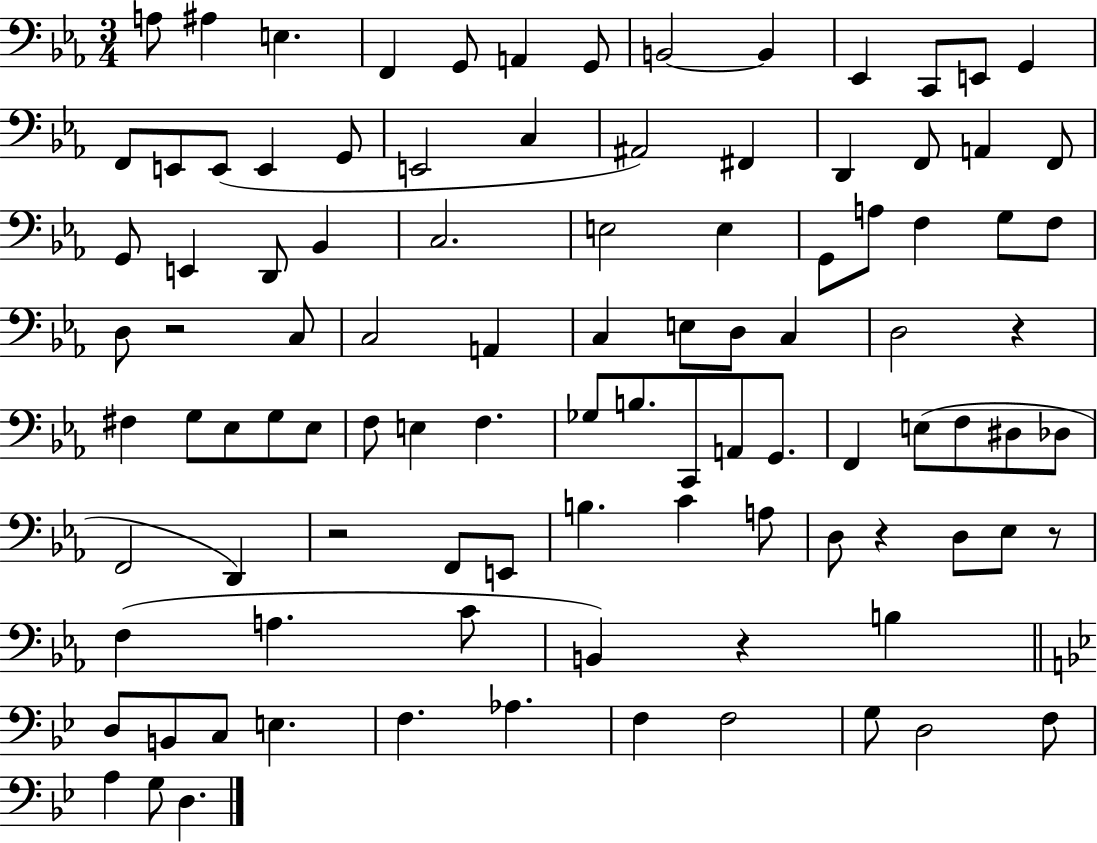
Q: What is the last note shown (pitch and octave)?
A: D3